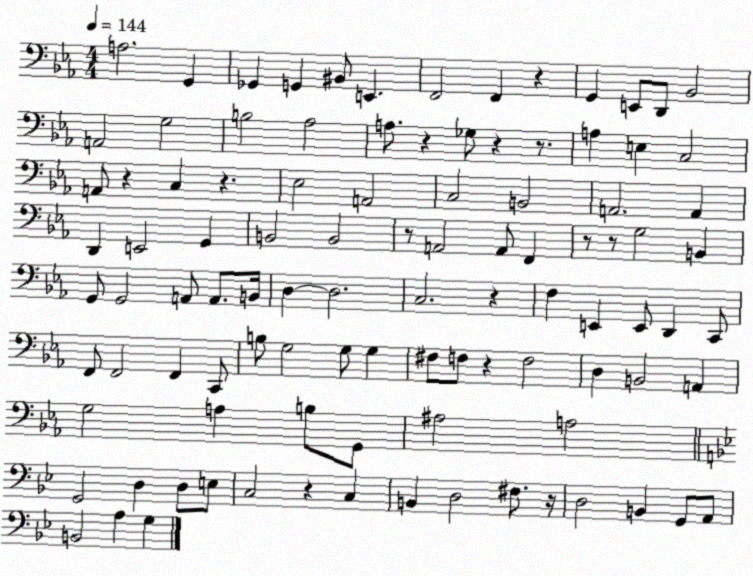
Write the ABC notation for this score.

X:1
T:
M:4/4
L:1/8
Q:1/4=144
K:Eb clef=bass
=A,6 G,,2 | _G,,2 =G,,2 ^B,, =E,,3 | F,,4 F,,2 z2 | G,,2 =E,, D,, B,,4 |
=A,,4 G,4 | =B,4 A,4 | =A,3/2 z2 _G, z2 z3/2 | =A,2 =E,2 C,4 |
=A,, z2 C,2 z3 | E,4 =A,,4 | C,4 =B,,4 | =A,,6 =A,,2 |
D,,2 =E,,4 G,,2 | =B,,4 =B,,4 | z =A,,4 =A,, F,,2 | z z G,4 =B,,2 |
G,, G,,4 =A,, =A,,3/2 =B,,/2 | D,2- D,6 | C,6 z2 | F,2 =E,,2 =E,, D,,2 C,, |
F,, F,,4 F,,2 C,, | =B, G,4 G, G,2 | ^F, =F, z2 =F,4 | D,2 =B,,4 =A,,2 |
G,4 =A,2 =B, G,, | ^A,4 =A,4 ||
K:Bb clef=bass
G,,4 D,2 D, =E, | C,4 z2 C,2 | =B,,2 D,4 ^F,3/2 z/2 | D,4 =B,,2 G,, A,, |
=B,,4 A,2 G,2 |]